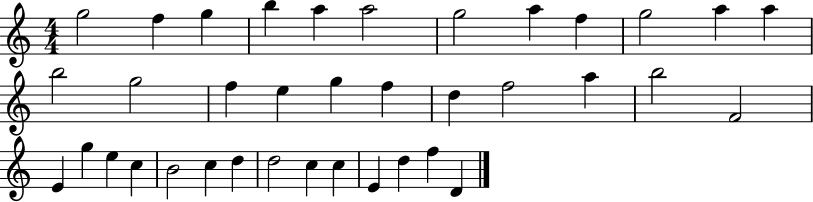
{
  \clef treble
  \numericTimeSignature
  \time 4/4
  \key c \major
  g''2 f''4 g''4 | b''4 a''4 a''2 | g''2 a''4 f''4 | g''2 a''4 a''4 | \break b''2 g''2 | f''4 e''4 g''4 f''4 | d''4 f''2 a''4 | b''2 f'2 | \break e'4 g''4 e''4 c''4 | b'2 c''4 d''4 | d''2 c''4 c''4 | e'4 d''4 f''4 d'4 | \break \bar "|."
}